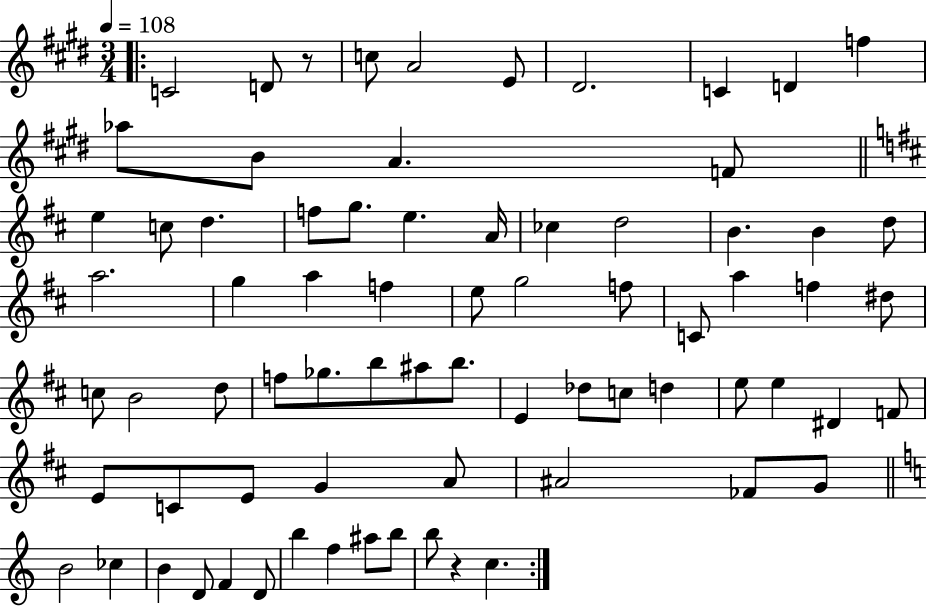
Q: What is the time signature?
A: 3/4